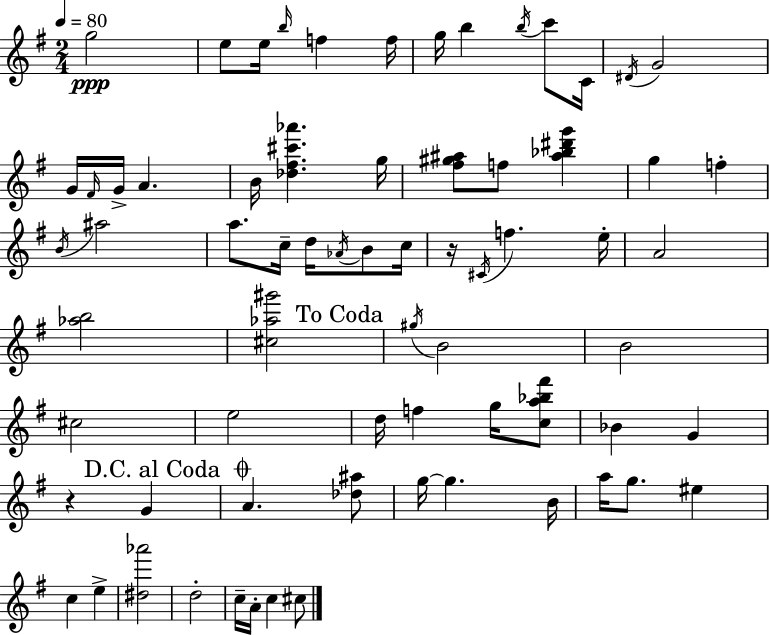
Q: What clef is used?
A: treble